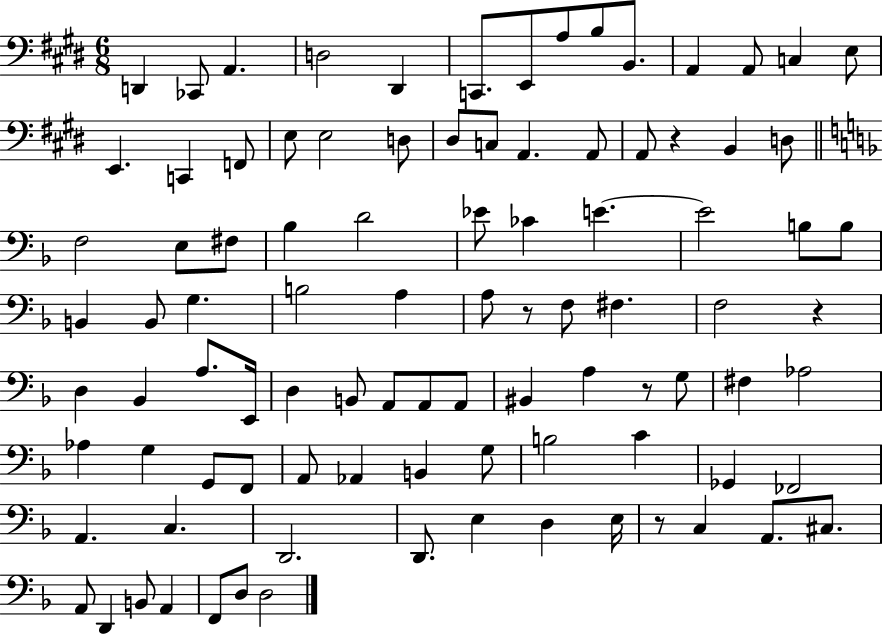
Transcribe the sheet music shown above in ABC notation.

X:1
T:
M:6/8
L:1/8
K:E clef=bass
=D,,2 _C,, A,,3 | =D,4 ^D,,2 | =C,,3/2 E,, A, B, B,,3/2 | A,,2 A,, =C,2 E, |
E,,3 =C,,2 =F,, | E, E,4 =D, | D, =C, A,,3 A,, | A,, z2 B,,2 =D, ||
K:Dm clef=bass
F,4 E, ^F, | B,2 D4 | _E _C2 =E3- | E4 =B, =B, |
=B,,2 =B,, G,3 | =B,4 A,2 | A, z F, ^F,3 | F,4 z2 |
D,2 B,,2 A,3/2 E,,/2 | D,2 =B,, A,, A,, A,, | ^B,,2 A,2 z G, | ^F,2 _A,4 |
_A,2 G,2 G,, F,, | A,, _A,,2 =B,,2 G, | =B,4 C2 | _G,,2 _F,,4 |
A,,3 C,3 | D,,6 | D,,3/2 E,2 D,2 E,/2 | z C,2 A,,3/2 ^C,3/2 |
A,, D,,2 =B,, A,,2 | F,, D, D,4 |]